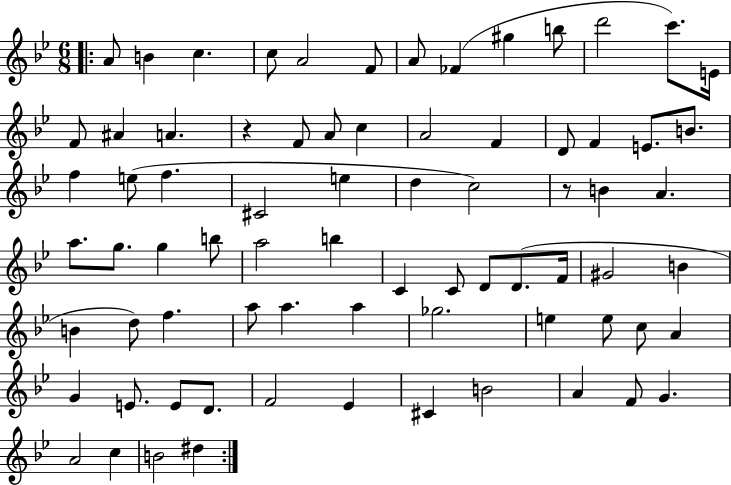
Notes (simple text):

A4/e B4/q C5/q. C5/e A4/h F4/e A4/e Fb4/q G#5/q B5/e D6/h C6/e. E4/s F4/e A#4/q A4/q. R/q F4/e A4/e C5/q A4/h F4/q D4/e F4/q E4/e. B4/e. F5/q E5/e F5/q. C#4/h E5/q D5/q C5/h R/e B4/q A4/q. A5/e. G5/e. G5/q B5/e A5/h B5/q C4/q C4/e D4/e D4/e. F4/s G#4/h B4/q B4/q D5/e F5/q. A5/e A5/q. A5/q Gb5/h. E5/q E5/e C5/e A4/q G4/q E4/e. E4/e D4/e. F4/h Eb4/q C#4/q B4/h A4/q F4/e G4/q. A4/h C5/q B4/h D#5/q